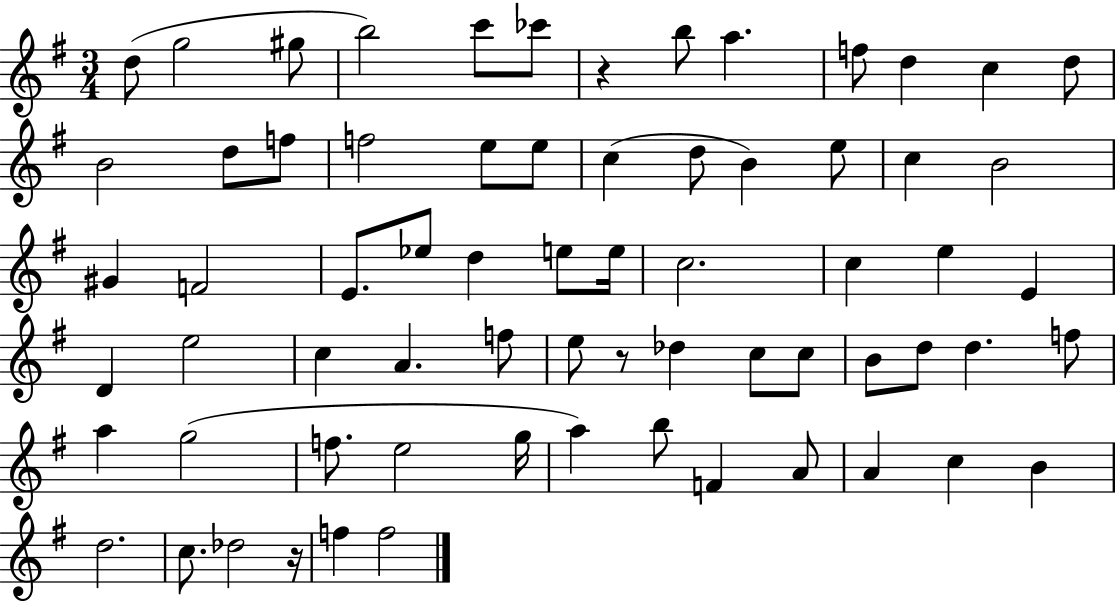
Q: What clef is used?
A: treble